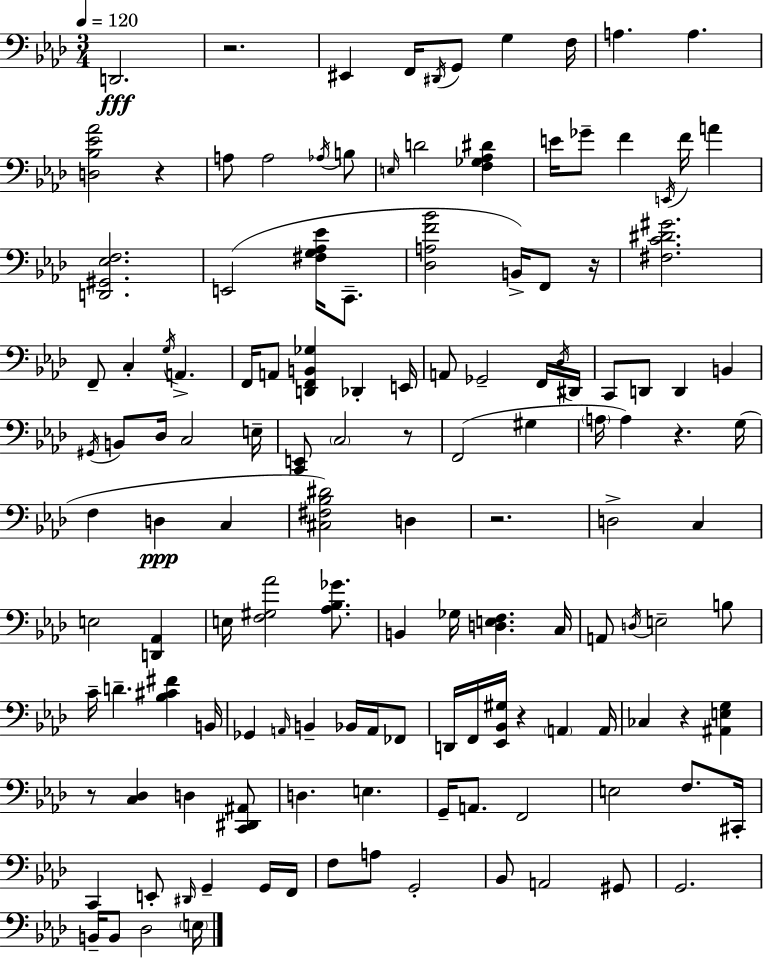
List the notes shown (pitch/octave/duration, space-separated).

D2/h. R/h. E#2/q F2/s {D#2/s} G2/e G3/q F3/s A3/q. A3/q. [D3,Bb3,Eb4,Ab4]/h R/q A3/e A3/h {Ab3/s} B3/e {E3/s} D4/h [F3,Gb3,Ab3,D#4]/q E4/s Gb4/e F4/q {E2/s} F4/s A4/q [D2,G#2,Eb3,F3]/h. E2/h [F#3,G3,Ab3,Eb4]/s C2/e. [Db3,A3,F4,Bb4]/h B2/s F2/e R/s [F#3,C4,D#4,G#4]/h. F2/e C3/q {G3/s} A2/q. F2/s A2/e [D2,F2,B2,Gb3]/q Db2/q E2/s A2/e Gb2/h F2/s {Db3/s} D#2/s C2/e D2/e D2/q B2/q {G#2/s} B2/e Db3/s C3/h E3/s [C2,E2]/e C3/h R/e F2/h G#3/q A3/s A3/q R/q. G3/s F3/q D3/q C3/q [C#3,F#3,Bb3,D#4]/h D3/q R/h. D3/h C3/q E3/h [D2,Ab2]/q E3/s [F3,G#3,Ab4]/h [Ab3,Bb3,Gb4]/e. B2/q Gb3/s [D3,E3,F3]/q. C3/s A2/e {D3/s} E3/h B3/e C4/s D4/q. [Bb3,C#4,F#4]/q B2/s Gb2/q {A2/s} B2/q Bb2/s A2/s Fb2/e D2/s F2/s [Eb2,Bb2,G#3]/s R/q A2/q A2/s Cb3/q R/q [A#2,E3,G3]/q R/e [C3,Db3]/q D3/q [C2,D#2,A#2]/e D3/q. E3/q. G2/s A2/e. F2/h E3/h F3/e. C#2/s C2/q E2/e {D#2/s} G2/q G2/s F2/s F3/e A3/e G2/h Bb2/e A2/h G#2/e G2/h. B2/s B2/e Db3/h E3/s